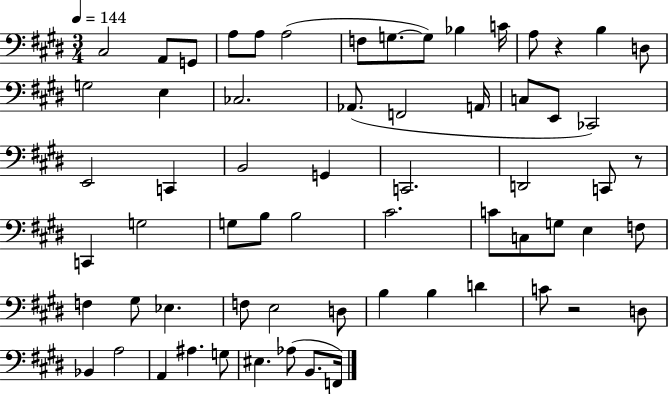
C#3/h A2/e G2/e A3/e A3/e A3/h F3/e G3/e. G3/e Bb3/q C4/s A3/e R/q B3/q D3/e G3/h E3/q Cb3/h. Ab2/e. F2/h A2/s C3/e E2/e Cb2/h E2/h C2/q B2/h G2/q C2/h. D2/h C2/e R/e C2/q G3/h G3/e B3/e B3/h C#4/h. C4/e C3/e G3/e E3/q F3/e F3/q G#3/e Eb3/q. F3/e E3/h D3/e B3/q B3/q D4/q C4/e R/h D3/e Bb2/q A3/h A2/q A#3/q. G3/e E#3/q. Ab3/e B2/e. F2/s